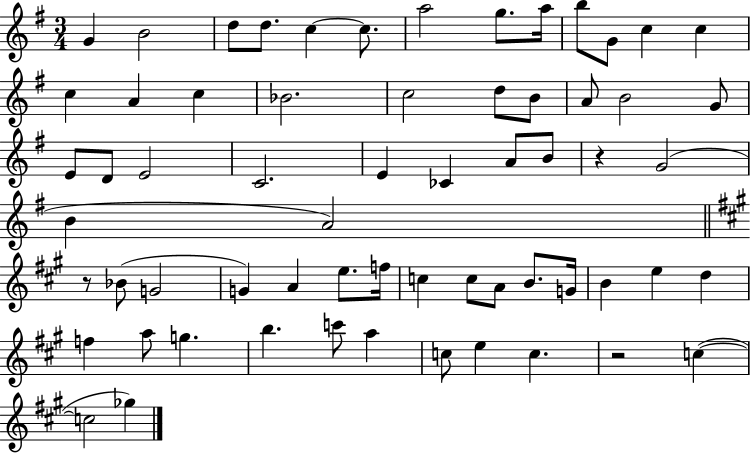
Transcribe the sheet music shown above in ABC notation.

X:1
T:
M:3/4
L:1/8
K:G
G2 B4 | d d3/2 c2- c3/2 | a4 g3/2 a/2 | b G c2 c2 |
c2 A2 c2 | _B6 | c4 d B | A B4 G |
E D E4 | C6 | E2 _C2 A B | z2 (G4 |
B2 A4) ||
K:A
z (_B =G4 | =G2) A2 e3/2 =f/2 | =c2 =c A B3/2 =G/2 | B2 e2 d2 |
=f2 a =g3 | b3 =c' a2 | =c e2 =c3 | z4 (=c2- |
=c4 _g2) |]